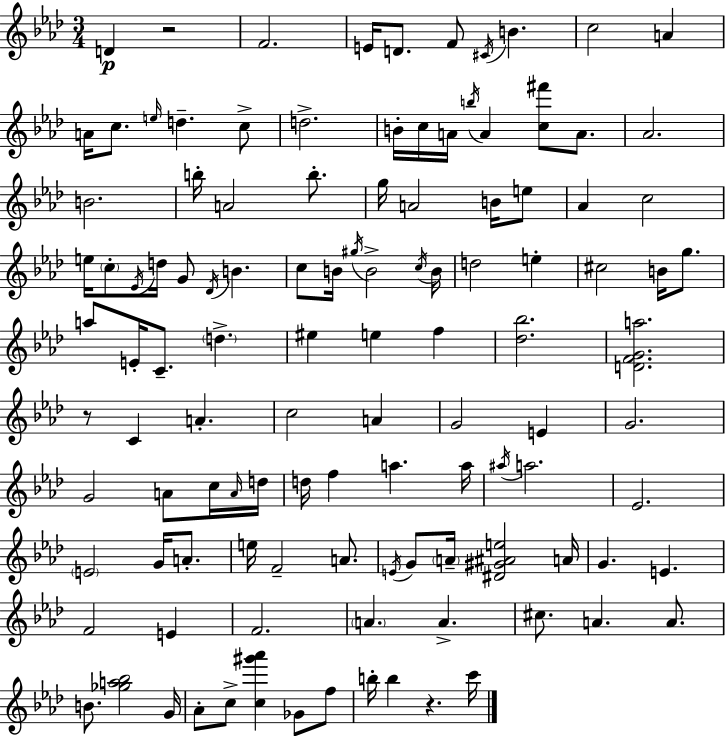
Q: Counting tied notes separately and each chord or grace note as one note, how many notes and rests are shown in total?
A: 114